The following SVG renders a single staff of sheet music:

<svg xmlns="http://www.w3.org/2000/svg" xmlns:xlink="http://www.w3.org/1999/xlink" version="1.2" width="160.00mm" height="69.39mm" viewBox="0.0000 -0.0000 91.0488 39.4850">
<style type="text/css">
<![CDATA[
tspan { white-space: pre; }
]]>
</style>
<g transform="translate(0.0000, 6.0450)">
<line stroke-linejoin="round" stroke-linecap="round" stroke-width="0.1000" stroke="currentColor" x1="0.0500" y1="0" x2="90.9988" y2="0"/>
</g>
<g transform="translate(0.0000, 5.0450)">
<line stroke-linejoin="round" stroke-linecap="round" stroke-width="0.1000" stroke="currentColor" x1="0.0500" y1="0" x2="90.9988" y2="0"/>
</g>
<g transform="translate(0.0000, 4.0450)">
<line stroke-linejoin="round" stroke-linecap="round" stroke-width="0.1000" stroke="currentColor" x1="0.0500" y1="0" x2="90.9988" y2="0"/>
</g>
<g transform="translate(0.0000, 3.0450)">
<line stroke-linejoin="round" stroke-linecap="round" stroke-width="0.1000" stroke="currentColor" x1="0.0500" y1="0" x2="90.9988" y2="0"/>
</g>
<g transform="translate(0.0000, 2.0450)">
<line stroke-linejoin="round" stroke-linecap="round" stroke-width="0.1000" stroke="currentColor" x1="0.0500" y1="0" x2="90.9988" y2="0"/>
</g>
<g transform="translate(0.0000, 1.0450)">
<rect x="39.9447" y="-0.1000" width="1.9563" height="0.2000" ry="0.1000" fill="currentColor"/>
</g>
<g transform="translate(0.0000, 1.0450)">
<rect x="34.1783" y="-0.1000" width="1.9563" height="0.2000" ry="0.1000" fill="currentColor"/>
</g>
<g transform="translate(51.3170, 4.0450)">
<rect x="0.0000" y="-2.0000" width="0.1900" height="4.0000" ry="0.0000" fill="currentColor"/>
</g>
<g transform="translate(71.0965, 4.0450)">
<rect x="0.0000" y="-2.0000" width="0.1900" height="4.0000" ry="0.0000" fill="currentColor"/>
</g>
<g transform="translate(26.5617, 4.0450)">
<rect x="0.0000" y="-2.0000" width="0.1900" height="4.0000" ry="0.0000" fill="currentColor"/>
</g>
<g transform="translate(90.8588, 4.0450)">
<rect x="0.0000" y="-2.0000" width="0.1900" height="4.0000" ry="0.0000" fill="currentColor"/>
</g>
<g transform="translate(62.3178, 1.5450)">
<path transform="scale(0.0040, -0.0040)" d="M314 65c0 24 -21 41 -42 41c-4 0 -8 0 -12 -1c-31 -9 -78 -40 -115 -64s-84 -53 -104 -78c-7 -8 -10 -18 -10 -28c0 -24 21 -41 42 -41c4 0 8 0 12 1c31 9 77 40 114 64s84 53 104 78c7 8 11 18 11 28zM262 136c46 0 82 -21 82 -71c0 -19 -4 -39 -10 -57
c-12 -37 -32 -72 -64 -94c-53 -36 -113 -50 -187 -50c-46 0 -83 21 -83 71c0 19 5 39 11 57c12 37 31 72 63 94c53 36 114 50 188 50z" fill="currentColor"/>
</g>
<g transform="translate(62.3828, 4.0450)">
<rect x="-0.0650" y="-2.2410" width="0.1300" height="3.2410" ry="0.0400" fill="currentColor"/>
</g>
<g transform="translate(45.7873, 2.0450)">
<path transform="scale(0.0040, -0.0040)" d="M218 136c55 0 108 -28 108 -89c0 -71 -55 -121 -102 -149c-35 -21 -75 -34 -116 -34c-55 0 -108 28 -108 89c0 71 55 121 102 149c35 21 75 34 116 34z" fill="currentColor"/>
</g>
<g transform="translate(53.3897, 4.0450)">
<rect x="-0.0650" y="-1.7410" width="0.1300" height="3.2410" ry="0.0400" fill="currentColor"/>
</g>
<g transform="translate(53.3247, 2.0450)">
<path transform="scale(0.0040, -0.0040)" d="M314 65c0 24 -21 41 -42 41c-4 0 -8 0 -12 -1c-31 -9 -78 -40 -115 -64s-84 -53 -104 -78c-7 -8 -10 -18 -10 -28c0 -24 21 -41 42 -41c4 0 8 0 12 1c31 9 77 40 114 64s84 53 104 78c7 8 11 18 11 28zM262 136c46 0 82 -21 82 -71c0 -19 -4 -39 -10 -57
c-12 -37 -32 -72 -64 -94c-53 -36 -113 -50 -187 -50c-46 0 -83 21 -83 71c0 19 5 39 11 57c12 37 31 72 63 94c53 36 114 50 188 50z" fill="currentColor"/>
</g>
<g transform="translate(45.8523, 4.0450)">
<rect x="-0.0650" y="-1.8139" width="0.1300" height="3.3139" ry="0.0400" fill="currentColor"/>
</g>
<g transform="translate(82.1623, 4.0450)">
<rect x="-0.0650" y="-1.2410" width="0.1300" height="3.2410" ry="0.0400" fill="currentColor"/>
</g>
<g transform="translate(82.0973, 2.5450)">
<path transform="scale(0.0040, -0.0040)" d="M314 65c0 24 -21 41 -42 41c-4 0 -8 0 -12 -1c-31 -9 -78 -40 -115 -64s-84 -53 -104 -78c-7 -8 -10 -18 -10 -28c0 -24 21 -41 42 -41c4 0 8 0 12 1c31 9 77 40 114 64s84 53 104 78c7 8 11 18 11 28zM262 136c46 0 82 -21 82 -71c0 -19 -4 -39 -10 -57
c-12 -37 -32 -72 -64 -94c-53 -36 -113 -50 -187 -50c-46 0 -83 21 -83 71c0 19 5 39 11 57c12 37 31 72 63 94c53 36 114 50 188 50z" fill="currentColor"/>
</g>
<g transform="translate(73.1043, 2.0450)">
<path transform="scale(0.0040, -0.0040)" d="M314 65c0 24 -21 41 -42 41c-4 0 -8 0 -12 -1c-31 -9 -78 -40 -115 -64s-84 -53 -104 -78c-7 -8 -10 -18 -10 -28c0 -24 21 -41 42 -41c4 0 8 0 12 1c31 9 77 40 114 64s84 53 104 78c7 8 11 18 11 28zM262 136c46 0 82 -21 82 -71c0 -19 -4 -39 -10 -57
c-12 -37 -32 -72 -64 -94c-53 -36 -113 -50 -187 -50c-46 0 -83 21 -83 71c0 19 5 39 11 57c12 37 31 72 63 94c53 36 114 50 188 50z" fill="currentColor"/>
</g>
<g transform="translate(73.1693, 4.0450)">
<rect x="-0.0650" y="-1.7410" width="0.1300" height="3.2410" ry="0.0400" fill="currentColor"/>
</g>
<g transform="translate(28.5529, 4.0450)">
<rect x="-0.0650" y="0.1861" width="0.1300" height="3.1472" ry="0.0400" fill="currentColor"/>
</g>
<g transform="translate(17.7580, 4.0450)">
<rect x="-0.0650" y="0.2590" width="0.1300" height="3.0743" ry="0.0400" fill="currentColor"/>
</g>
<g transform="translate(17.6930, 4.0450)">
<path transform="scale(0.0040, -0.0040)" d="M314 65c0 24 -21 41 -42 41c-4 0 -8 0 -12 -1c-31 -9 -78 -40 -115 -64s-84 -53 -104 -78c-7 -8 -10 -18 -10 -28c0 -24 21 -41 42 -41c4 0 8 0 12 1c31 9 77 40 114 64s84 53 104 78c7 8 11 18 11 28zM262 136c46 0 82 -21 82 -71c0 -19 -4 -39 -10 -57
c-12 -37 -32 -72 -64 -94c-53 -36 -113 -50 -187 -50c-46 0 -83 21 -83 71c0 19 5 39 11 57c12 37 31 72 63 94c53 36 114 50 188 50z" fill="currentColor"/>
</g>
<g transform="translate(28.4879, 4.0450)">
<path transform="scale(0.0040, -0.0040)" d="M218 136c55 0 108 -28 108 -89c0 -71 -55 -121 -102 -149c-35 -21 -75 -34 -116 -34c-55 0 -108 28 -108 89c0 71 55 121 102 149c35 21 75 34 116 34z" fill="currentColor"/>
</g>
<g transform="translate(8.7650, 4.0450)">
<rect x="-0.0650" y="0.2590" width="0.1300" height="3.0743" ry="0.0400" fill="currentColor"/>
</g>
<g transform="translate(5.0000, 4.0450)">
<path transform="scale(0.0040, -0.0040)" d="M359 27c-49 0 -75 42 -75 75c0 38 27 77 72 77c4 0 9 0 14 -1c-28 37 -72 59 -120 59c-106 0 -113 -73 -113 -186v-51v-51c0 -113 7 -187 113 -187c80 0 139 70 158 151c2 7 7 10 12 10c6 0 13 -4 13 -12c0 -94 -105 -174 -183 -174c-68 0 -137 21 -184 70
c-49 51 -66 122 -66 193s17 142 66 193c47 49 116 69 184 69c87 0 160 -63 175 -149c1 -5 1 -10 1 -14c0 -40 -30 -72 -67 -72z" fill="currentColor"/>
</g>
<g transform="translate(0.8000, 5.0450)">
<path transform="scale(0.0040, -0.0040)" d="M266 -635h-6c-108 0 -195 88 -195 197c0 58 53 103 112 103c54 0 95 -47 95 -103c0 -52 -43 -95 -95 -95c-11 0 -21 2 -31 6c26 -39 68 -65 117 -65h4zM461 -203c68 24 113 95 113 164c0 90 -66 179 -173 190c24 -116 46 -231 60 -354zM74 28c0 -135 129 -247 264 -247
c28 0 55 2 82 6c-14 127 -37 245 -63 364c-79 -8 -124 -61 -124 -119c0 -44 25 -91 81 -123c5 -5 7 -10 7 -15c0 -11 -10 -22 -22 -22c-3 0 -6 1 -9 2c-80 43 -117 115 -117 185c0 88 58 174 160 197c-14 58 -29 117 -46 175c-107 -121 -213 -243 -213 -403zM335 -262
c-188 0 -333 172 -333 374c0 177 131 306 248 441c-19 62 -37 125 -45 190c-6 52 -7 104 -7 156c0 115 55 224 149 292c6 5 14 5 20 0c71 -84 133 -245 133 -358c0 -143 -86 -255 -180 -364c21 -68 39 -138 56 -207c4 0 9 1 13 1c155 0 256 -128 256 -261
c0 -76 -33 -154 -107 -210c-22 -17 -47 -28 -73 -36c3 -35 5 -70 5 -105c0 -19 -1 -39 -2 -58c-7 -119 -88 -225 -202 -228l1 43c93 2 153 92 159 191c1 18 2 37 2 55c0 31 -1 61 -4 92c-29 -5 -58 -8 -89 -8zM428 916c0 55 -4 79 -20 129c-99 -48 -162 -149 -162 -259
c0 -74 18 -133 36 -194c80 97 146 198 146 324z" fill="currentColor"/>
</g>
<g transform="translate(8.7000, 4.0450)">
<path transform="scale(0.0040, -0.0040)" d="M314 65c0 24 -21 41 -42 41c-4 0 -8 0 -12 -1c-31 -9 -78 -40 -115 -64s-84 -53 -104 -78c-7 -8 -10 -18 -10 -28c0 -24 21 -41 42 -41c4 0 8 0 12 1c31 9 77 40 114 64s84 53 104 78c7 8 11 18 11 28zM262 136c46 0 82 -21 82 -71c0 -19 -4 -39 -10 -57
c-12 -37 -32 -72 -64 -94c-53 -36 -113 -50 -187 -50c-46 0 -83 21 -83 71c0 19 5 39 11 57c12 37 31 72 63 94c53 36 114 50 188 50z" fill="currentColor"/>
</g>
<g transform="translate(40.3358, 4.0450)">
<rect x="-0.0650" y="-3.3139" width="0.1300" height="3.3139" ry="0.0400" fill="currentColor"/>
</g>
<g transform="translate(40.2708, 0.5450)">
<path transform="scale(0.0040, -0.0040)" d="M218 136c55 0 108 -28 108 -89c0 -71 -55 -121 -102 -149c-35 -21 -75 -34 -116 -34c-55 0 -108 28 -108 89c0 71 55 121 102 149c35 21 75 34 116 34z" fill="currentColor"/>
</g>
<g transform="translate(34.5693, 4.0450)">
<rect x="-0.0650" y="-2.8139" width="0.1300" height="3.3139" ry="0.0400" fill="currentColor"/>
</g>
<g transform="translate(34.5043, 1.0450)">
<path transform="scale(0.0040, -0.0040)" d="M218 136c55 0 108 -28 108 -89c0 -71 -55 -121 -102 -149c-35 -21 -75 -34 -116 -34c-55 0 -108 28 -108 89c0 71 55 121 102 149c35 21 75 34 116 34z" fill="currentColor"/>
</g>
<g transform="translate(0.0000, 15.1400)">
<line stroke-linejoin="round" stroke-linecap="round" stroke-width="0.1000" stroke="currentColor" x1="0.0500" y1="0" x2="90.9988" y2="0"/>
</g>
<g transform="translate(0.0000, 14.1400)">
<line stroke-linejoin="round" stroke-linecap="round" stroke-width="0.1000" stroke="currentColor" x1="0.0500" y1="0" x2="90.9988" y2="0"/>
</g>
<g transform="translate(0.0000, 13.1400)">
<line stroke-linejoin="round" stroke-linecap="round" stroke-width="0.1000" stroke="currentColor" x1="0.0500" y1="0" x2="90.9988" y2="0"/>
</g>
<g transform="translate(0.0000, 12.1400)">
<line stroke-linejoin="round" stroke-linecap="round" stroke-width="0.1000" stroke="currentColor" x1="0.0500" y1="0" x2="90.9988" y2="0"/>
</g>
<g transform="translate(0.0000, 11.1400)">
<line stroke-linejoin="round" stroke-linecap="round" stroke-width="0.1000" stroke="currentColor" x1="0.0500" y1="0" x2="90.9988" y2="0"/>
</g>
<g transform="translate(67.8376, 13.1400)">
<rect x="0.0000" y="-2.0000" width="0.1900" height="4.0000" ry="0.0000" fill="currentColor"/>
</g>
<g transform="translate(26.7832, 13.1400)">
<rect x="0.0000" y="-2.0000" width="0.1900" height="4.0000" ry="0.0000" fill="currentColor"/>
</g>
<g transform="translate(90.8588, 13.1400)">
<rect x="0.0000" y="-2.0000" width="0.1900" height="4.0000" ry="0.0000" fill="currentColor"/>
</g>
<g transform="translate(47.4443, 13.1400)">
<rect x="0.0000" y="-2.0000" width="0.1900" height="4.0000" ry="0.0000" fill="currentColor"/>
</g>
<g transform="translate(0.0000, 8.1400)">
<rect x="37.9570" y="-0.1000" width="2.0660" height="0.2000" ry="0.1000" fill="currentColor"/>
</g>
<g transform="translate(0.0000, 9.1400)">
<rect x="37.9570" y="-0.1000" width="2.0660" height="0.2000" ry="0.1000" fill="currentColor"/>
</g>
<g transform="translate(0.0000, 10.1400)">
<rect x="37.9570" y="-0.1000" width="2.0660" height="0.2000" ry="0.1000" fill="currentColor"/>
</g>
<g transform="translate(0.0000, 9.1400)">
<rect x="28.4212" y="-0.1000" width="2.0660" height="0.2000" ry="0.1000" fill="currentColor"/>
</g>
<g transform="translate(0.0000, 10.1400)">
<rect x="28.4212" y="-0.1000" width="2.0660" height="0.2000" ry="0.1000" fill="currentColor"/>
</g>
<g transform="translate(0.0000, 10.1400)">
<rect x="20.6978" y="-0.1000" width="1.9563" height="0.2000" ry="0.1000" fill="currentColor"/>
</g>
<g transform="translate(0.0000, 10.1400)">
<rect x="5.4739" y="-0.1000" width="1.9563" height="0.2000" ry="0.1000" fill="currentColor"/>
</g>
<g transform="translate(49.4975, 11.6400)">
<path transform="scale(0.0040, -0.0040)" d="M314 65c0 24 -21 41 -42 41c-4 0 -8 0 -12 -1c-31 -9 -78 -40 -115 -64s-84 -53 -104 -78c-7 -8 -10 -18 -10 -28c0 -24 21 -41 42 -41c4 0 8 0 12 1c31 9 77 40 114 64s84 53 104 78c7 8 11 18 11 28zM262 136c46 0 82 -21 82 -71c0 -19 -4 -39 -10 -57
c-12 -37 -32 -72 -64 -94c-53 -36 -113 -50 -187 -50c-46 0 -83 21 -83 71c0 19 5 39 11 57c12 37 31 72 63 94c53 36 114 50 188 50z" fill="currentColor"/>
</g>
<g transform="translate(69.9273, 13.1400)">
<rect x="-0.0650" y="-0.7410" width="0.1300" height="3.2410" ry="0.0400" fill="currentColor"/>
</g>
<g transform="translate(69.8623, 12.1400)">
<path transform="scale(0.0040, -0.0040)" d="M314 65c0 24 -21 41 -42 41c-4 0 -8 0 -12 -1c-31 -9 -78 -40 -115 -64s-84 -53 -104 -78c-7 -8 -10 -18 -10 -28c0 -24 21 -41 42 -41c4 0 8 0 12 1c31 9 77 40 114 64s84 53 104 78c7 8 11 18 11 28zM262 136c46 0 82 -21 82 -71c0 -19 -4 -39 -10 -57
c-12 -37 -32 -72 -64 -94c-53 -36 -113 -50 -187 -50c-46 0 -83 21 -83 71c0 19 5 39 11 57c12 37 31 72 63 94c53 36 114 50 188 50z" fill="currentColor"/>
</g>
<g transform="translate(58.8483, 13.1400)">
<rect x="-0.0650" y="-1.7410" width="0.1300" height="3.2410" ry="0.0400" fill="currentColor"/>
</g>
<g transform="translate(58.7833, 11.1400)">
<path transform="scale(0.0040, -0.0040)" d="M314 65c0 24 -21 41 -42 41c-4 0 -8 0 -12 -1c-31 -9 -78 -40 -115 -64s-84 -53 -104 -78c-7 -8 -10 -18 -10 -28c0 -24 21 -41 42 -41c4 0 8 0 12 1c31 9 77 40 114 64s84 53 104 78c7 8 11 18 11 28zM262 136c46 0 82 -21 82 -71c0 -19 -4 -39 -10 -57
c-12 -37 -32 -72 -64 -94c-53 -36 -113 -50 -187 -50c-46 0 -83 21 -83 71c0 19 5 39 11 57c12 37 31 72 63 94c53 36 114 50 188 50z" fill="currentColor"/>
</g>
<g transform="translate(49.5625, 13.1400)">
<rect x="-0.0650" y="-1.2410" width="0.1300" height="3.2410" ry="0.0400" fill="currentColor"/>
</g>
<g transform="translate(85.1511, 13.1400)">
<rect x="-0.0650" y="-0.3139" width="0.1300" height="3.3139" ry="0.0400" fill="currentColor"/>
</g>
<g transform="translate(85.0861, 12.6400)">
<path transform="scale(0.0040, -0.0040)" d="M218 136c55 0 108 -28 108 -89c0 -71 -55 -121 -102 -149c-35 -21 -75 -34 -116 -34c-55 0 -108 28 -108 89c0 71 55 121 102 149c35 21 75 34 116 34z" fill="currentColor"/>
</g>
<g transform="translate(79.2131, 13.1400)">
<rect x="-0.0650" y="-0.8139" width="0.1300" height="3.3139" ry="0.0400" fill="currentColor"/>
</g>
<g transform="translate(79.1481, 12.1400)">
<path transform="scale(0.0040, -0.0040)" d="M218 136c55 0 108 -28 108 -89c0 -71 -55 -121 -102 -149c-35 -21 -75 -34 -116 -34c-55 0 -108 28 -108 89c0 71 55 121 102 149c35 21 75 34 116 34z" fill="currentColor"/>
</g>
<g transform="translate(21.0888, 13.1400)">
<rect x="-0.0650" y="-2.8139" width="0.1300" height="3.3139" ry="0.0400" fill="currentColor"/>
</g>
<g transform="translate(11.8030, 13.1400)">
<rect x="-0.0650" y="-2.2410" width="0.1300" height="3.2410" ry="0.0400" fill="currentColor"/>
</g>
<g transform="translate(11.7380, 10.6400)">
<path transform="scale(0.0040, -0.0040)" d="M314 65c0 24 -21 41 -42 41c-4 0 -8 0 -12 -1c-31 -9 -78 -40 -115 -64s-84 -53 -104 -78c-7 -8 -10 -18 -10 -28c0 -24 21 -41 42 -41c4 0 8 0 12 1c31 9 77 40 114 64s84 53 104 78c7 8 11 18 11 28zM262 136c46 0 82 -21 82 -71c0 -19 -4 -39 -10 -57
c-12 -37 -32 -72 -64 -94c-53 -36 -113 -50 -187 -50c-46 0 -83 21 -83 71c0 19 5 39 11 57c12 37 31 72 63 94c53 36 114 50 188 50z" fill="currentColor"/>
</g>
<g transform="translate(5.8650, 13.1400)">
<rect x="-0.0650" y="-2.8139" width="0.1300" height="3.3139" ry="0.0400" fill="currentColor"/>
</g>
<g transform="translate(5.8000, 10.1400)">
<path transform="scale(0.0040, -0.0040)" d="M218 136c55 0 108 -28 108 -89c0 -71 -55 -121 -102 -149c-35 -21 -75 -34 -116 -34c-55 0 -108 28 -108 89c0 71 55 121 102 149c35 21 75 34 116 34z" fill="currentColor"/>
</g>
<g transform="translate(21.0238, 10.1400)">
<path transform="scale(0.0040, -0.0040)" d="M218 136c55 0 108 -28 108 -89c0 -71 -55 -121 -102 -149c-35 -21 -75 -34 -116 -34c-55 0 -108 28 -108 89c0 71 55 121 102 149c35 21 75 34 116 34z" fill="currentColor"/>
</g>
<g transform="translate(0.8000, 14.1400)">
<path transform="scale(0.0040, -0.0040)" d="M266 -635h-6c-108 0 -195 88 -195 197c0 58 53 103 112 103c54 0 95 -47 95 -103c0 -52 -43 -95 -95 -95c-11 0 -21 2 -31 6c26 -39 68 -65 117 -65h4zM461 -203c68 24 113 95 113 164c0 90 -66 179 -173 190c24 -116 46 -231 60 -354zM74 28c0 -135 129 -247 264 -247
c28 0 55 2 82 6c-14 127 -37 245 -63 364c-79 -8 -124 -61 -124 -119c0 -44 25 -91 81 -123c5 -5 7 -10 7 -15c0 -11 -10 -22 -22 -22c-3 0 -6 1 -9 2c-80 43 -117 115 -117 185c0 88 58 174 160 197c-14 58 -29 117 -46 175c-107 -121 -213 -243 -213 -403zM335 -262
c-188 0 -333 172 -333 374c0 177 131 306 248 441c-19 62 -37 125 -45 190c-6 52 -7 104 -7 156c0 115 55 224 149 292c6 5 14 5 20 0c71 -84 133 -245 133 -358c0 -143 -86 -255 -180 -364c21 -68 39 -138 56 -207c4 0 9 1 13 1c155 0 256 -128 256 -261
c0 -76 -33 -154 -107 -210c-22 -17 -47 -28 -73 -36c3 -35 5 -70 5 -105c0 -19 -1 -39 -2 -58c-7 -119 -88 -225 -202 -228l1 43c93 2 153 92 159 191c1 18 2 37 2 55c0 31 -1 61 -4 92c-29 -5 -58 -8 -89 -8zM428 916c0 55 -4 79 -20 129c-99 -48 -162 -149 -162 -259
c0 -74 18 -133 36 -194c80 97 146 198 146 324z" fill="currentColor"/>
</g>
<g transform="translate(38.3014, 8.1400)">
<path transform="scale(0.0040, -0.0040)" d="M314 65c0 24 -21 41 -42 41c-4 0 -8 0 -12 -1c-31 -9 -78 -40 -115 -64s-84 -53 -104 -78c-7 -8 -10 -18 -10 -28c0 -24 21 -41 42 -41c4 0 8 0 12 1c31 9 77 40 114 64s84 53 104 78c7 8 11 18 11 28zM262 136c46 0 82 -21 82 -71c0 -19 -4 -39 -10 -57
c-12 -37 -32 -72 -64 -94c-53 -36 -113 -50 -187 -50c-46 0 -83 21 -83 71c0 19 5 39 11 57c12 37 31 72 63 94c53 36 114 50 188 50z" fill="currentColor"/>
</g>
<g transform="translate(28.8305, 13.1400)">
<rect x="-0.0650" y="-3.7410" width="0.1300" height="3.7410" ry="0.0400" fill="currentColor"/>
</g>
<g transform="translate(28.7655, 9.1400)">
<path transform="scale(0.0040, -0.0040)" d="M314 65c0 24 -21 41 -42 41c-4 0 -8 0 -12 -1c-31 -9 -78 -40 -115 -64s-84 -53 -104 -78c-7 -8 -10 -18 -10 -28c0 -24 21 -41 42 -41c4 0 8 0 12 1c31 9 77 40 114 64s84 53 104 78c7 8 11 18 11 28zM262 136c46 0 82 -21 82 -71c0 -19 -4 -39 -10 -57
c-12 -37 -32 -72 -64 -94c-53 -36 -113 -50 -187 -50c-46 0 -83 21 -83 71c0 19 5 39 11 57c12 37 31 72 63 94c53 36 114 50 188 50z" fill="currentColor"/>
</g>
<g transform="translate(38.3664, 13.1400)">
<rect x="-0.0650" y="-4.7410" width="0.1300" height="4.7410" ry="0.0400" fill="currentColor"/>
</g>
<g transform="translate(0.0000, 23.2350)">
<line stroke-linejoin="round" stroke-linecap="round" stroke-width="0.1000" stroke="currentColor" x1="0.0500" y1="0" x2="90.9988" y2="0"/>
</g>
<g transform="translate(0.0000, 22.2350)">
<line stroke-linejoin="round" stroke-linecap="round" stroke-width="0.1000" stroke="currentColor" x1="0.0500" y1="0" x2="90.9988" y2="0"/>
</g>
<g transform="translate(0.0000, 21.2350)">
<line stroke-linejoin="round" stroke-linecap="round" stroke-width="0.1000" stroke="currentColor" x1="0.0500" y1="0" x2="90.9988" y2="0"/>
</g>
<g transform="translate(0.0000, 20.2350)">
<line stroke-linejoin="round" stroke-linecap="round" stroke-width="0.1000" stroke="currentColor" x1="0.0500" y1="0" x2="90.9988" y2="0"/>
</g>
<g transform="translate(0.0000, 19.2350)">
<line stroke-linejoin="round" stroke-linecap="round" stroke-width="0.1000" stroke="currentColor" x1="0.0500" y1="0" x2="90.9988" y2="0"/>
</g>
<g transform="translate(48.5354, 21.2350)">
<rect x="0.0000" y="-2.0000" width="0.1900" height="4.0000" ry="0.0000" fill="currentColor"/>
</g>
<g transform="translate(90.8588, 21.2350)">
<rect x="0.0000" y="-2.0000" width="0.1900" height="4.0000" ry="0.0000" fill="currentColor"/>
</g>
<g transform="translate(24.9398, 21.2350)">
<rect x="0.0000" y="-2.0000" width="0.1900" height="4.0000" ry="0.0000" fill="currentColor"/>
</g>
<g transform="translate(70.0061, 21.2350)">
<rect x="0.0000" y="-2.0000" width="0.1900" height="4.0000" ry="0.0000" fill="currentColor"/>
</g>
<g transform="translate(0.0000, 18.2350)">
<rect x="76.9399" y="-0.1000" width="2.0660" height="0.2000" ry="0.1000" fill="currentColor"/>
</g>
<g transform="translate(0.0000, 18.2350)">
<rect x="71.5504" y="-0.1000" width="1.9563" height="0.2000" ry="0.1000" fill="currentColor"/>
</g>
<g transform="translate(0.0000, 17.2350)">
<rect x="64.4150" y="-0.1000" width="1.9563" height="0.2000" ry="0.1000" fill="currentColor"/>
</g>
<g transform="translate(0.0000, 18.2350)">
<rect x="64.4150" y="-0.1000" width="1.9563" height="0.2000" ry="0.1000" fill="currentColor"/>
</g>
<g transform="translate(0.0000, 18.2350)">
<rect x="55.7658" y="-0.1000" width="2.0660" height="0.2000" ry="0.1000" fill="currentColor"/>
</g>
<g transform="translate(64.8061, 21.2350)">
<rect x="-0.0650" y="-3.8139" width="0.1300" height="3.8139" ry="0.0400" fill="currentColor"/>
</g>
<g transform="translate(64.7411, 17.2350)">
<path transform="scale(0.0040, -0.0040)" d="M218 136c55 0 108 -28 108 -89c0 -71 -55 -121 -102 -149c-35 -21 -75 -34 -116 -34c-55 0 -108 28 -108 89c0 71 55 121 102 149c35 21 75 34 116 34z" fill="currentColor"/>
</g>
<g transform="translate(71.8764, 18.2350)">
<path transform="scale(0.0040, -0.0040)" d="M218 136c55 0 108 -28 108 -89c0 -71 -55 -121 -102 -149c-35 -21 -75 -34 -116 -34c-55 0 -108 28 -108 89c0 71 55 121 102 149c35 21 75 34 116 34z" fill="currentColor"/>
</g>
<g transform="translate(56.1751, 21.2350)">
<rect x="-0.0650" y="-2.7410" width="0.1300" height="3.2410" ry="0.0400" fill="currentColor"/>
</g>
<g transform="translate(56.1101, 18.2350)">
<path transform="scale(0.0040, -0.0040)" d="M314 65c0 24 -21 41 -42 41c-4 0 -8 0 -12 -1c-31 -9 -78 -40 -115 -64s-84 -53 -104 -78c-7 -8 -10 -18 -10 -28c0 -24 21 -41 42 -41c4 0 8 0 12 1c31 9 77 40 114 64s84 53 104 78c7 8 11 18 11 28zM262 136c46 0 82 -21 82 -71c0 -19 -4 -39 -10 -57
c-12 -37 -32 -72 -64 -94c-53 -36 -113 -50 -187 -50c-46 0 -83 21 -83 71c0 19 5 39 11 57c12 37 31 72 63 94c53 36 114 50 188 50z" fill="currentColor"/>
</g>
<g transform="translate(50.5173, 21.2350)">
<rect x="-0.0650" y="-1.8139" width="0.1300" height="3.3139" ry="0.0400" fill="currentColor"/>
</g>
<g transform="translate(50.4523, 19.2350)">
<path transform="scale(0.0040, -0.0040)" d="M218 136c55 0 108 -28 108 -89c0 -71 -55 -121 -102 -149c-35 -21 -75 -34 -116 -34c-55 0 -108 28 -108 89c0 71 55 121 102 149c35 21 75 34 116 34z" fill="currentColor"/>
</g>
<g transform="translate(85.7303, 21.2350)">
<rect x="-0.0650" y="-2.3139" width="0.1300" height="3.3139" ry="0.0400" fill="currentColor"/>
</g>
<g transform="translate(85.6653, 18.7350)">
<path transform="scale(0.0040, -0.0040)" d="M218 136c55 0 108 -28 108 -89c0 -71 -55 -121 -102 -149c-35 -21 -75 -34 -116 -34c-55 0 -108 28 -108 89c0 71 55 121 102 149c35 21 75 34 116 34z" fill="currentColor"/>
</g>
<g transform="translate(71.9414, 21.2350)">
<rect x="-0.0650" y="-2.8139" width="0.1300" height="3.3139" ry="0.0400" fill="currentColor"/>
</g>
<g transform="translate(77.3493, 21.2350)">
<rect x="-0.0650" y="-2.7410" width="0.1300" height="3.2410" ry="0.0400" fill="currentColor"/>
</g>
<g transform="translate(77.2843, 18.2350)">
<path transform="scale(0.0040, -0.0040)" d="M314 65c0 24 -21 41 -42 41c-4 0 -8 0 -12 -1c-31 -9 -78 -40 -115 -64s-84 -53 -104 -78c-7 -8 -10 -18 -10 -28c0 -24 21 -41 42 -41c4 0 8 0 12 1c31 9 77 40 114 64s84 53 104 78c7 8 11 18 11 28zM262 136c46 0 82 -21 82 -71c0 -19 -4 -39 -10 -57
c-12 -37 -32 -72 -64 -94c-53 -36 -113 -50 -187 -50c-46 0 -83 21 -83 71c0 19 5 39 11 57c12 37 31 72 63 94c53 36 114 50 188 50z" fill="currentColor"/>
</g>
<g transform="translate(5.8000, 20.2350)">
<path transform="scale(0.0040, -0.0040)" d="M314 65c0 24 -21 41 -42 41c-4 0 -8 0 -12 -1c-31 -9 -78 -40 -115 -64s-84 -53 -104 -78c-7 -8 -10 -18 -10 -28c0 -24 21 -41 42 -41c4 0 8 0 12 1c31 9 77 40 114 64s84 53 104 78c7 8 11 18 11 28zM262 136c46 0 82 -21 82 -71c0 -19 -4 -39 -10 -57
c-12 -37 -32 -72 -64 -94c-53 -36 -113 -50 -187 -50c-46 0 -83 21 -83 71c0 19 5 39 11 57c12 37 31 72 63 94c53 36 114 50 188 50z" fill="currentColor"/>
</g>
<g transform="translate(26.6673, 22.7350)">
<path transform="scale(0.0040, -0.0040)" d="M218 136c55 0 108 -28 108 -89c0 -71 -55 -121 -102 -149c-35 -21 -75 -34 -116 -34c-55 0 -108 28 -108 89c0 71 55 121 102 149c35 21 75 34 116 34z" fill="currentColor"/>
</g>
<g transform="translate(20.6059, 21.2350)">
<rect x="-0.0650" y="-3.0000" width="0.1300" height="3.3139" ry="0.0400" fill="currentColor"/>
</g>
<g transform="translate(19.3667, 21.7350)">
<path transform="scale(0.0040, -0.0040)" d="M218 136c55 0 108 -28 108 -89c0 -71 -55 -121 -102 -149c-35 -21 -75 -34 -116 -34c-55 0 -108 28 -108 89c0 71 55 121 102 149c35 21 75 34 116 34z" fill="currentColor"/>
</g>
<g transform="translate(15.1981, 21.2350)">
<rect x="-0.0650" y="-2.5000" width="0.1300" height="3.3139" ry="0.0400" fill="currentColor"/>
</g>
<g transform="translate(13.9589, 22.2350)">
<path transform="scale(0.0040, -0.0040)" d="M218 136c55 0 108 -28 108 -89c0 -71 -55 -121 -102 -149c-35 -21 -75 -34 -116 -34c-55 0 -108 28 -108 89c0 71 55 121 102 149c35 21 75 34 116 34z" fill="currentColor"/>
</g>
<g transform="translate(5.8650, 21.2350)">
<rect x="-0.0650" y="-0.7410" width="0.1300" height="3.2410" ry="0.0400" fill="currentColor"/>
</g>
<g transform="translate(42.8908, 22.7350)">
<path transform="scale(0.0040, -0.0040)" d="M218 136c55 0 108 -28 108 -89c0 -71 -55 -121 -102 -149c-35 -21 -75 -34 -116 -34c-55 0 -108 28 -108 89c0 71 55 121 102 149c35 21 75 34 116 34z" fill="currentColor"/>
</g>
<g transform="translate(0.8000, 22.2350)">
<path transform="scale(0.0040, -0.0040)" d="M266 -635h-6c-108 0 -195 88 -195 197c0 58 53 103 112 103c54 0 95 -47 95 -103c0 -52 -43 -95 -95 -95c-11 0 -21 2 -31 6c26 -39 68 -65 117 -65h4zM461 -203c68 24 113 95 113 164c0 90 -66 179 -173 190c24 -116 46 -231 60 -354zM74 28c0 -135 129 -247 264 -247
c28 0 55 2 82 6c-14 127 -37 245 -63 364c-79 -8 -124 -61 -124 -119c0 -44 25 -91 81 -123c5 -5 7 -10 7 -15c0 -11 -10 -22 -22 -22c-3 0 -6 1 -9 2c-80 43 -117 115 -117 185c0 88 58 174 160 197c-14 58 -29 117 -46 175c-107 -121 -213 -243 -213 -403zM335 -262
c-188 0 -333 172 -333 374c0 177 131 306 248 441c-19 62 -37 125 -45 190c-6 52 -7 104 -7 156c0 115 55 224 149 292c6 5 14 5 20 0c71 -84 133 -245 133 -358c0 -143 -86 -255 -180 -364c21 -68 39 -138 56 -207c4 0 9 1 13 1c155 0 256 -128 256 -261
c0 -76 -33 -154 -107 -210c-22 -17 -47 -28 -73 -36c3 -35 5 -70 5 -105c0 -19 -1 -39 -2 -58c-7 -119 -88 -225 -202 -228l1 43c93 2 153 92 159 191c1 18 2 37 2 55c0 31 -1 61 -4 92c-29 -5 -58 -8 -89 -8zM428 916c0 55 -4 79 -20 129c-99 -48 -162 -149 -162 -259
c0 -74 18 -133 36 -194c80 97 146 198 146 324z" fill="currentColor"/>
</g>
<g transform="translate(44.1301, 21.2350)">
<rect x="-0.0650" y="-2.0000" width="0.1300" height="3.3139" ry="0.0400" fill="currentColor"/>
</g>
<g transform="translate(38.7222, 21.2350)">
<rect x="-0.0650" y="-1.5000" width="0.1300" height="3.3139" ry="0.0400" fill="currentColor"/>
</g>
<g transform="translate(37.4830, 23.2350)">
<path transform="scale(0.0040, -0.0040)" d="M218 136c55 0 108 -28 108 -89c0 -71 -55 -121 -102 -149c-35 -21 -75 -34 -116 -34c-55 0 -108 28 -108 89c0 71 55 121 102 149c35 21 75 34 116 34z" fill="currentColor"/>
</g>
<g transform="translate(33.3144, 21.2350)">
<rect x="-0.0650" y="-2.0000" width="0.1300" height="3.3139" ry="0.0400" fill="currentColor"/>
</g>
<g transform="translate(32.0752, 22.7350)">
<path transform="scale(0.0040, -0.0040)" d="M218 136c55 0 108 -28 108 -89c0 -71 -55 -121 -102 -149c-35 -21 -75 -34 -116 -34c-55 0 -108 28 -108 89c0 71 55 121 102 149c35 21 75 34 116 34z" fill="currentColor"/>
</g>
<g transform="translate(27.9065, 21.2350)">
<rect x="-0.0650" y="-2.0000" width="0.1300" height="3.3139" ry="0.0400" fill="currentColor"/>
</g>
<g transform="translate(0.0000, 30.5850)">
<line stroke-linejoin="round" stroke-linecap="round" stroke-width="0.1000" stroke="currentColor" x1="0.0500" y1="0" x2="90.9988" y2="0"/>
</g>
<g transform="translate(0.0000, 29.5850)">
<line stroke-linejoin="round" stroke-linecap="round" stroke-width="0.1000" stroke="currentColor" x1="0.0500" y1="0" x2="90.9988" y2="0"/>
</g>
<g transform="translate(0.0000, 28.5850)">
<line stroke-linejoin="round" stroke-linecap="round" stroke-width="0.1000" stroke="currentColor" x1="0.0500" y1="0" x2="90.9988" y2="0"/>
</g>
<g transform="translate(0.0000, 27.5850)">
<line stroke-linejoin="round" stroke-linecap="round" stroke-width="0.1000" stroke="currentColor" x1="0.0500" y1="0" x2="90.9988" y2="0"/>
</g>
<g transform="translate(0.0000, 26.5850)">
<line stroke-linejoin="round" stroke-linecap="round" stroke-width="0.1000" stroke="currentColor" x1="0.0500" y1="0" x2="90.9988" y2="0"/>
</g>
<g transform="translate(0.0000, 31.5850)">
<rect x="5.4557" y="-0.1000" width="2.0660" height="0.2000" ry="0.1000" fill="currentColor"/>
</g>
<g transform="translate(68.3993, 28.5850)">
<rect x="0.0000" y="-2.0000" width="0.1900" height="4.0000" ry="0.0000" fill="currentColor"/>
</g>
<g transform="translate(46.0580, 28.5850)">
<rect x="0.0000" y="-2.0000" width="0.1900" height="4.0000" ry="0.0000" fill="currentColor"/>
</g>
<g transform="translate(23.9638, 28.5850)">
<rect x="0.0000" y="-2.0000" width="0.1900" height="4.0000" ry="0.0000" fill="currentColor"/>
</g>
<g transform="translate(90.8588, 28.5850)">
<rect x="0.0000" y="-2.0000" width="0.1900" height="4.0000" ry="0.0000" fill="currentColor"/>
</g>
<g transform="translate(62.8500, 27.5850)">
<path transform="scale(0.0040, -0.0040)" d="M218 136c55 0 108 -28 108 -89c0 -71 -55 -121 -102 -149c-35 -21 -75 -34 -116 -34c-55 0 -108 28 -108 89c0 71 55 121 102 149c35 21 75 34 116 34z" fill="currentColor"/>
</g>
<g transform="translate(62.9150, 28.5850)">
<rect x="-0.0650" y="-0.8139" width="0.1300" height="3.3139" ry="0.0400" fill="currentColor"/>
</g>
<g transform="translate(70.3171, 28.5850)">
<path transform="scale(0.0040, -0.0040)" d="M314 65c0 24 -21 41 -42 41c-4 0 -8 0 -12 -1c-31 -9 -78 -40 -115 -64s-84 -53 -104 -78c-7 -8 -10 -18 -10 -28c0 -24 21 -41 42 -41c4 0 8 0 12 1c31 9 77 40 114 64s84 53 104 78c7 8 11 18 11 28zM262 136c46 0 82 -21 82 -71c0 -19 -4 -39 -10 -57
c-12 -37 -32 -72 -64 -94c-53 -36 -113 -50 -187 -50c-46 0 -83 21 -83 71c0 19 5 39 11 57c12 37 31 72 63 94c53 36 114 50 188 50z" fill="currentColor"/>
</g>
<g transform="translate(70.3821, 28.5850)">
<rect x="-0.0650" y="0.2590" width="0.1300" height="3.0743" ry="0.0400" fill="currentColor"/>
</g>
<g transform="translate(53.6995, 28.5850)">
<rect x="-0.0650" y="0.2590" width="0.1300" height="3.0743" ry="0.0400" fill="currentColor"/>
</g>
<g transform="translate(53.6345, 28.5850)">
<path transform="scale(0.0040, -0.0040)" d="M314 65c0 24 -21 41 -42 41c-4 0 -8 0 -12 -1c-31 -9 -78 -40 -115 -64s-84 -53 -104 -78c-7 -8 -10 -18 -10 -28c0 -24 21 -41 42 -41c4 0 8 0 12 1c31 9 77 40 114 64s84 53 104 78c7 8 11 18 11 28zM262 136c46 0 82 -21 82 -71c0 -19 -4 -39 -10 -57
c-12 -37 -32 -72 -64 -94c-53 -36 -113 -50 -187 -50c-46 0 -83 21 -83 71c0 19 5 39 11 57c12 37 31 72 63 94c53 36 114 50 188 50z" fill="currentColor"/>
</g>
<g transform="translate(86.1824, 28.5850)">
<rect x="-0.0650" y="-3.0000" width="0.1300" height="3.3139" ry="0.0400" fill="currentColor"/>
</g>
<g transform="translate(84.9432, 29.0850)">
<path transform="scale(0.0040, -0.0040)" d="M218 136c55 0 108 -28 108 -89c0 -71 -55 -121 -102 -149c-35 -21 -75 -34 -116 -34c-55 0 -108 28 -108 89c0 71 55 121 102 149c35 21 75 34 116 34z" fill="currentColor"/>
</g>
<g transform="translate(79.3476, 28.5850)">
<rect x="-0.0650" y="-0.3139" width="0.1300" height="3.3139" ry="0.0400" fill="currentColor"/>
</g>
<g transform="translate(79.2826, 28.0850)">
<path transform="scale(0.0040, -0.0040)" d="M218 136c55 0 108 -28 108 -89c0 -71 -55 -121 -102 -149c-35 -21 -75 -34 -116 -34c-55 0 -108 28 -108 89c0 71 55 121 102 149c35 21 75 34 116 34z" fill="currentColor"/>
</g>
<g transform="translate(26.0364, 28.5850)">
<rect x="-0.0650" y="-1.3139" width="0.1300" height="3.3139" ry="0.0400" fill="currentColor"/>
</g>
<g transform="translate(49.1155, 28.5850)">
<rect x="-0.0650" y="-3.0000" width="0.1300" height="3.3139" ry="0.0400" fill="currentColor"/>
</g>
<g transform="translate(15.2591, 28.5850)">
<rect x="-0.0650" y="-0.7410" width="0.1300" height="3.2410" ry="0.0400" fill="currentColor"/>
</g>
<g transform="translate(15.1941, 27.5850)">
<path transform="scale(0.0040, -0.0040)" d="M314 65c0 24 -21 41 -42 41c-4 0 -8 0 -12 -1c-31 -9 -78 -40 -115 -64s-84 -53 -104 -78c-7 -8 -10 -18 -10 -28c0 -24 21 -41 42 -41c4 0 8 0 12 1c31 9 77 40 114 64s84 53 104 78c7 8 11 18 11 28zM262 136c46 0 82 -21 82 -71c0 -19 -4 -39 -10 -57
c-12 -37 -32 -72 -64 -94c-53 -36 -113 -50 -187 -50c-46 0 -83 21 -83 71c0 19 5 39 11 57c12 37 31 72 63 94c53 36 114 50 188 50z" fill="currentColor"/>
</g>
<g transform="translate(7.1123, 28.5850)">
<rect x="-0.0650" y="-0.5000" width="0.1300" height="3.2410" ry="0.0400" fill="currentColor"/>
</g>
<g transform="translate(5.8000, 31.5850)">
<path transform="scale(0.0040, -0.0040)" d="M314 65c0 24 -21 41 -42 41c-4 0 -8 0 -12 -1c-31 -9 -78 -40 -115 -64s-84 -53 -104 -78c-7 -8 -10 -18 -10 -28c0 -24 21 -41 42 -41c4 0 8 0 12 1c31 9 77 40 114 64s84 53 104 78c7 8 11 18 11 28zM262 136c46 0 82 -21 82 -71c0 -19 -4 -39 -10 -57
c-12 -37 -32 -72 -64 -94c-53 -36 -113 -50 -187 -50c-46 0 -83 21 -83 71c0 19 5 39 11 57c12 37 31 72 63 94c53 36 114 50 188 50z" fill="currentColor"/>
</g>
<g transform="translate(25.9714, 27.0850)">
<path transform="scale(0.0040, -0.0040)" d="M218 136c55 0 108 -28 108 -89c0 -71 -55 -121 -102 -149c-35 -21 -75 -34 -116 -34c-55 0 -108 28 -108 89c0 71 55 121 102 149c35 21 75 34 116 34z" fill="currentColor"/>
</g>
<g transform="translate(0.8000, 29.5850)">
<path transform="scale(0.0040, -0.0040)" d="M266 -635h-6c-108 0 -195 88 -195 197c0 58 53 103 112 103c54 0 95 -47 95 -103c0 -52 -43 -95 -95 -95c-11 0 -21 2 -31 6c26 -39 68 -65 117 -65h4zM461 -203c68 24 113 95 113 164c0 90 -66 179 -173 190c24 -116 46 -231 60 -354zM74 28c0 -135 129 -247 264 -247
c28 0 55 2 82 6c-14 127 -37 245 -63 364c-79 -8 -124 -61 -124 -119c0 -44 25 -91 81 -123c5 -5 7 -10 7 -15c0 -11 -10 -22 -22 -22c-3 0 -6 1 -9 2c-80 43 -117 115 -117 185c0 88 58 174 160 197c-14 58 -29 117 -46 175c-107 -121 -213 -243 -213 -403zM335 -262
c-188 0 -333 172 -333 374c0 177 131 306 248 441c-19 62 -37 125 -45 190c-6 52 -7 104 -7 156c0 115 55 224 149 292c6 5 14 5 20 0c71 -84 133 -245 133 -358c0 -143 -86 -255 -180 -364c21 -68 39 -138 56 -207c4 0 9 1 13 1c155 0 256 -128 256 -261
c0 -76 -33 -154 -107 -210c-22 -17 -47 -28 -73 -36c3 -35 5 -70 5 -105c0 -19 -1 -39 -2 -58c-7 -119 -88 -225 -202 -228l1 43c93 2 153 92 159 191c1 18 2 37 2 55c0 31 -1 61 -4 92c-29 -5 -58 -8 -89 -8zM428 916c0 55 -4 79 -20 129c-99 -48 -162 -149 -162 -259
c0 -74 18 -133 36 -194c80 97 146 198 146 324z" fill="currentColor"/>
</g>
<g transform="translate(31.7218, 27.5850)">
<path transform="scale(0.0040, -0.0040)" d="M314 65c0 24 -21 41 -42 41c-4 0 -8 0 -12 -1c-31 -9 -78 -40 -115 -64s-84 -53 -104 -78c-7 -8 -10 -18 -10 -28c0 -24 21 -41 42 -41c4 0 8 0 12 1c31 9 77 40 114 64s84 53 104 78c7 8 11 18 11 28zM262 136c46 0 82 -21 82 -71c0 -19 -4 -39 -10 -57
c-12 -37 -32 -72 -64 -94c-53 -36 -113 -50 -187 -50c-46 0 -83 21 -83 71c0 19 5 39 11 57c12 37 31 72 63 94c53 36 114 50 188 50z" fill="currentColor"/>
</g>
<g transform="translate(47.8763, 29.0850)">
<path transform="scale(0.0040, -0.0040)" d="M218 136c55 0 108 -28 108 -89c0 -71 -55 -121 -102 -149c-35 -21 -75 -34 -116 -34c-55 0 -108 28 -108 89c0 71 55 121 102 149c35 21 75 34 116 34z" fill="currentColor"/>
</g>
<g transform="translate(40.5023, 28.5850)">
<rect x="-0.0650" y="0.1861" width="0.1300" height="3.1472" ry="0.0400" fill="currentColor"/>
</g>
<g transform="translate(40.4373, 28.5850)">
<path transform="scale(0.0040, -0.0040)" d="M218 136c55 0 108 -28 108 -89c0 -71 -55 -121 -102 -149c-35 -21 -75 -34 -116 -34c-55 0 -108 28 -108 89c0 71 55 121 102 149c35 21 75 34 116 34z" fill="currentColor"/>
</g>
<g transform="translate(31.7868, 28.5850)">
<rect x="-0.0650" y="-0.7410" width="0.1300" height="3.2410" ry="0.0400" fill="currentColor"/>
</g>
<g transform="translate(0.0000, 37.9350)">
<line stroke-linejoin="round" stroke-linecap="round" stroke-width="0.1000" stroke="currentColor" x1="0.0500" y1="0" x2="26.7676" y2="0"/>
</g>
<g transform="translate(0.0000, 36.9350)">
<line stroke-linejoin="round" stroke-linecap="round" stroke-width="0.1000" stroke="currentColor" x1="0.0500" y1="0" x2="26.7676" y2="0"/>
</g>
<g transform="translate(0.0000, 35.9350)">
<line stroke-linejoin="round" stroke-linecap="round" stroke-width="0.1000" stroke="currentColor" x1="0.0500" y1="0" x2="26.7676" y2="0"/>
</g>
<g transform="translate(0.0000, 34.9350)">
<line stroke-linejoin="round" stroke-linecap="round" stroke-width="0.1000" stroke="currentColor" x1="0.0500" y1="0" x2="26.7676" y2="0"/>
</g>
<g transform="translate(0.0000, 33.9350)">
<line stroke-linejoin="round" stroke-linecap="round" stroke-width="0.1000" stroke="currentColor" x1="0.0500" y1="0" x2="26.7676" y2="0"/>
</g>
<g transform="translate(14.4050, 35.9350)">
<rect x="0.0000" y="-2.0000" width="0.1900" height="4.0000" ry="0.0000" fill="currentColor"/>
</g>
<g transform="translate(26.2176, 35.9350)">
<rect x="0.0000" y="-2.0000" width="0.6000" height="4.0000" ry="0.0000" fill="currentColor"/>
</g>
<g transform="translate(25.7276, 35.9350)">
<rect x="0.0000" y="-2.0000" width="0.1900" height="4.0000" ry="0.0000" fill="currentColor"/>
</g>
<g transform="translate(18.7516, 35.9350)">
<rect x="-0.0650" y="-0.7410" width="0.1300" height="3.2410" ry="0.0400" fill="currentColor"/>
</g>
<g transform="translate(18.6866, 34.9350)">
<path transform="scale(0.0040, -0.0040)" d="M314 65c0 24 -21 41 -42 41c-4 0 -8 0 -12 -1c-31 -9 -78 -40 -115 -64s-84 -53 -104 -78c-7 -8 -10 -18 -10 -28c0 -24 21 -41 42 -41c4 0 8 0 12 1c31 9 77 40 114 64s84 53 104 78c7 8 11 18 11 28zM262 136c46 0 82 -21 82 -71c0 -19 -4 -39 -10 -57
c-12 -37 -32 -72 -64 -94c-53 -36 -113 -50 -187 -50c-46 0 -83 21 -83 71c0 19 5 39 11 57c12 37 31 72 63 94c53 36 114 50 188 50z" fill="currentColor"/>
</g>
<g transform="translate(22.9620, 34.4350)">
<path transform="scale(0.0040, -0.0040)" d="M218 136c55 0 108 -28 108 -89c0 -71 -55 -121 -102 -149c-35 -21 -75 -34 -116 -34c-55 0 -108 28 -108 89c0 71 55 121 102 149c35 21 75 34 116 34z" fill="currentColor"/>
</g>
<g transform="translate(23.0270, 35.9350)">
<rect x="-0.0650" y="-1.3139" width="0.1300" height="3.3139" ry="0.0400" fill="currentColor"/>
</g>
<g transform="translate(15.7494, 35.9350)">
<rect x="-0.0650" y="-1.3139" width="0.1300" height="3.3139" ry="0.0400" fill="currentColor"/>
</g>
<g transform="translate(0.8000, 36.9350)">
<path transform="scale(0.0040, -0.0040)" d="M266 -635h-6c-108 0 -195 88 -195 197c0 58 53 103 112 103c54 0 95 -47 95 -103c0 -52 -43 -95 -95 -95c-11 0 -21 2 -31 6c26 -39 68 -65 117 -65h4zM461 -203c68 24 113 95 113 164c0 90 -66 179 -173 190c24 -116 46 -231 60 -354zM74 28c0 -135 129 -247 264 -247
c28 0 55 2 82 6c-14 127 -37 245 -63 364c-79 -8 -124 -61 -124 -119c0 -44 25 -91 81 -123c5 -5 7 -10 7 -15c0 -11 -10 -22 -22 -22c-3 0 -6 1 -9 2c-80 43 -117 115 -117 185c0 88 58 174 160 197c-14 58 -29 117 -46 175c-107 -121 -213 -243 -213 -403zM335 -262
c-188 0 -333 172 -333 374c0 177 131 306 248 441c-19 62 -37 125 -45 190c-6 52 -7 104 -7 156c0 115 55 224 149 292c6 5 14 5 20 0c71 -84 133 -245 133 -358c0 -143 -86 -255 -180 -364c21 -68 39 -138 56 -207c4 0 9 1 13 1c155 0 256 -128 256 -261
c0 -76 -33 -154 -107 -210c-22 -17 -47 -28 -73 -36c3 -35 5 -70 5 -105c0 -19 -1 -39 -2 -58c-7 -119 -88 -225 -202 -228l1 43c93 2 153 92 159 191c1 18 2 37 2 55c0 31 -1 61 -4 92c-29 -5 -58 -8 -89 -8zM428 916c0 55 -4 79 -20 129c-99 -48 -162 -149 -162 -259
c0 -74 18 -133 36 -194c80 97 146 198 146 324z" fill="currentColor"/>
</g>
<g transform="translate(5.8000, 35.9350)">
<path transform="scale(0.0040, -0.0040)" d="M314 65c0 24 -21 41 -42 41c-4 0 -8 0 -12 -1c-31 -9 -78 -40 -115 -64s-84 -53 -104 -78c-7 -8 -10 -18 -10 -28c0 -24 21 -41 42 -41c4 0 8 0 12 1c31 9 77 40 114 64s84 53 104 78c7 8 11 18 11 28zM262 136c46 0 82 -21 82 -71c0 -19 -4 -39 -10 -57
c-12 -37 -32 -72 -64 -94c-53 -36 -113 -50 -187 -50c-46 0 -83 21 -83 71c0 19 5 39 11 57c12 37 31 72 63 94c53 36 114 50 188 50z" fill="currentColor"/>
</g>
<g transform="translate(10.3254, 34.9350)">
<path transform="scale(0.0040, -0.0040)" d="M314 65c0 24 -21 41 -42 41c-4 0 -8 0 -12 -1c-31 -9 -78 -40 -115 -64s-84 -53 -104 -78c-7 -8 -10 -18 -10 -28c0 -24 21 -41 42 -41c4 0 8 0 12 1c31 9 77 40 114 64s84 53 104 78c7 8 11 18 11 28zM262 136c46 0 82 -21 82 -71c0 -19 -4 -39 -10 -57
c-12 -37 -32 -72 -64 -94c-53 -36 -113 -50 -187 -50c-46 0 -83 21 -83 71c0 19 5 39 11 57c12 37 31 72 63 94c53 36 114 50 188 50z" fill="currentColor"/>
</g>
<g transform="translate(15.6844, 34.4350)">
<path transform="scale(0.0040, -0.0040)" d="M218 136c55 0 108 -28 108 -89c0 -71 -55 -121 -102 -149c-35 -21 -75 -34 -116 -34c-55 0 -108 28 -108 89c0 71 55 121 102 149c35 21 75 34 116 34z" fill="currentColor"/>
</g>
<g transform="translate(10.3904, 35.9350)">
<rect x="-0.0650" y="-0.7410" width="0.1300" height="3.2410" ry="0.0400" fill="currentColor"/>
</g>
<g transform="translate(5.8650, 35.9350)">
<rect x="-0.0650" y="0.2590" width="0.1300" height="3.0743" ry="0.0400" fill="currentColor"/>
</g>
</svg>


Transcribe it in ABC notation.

X:1
T:
M:C
L:1/8
K:C
B4 B4 | B2 a2 b2 f2 | f4 g4 | f4 e4 |
a2 g4 a2 | c'4 e'4 | e4 f4 | d4 d2 c2 |
d4 G2 A2 | F2 F2 E2 F2 | f2 a4 c'2 | a2 a4 g2 |
C4 d4 | e2 d4 B2 | A2 B4 d2 | B4 c2 A2 |
B4 d4 | e2 d4 e2 |]